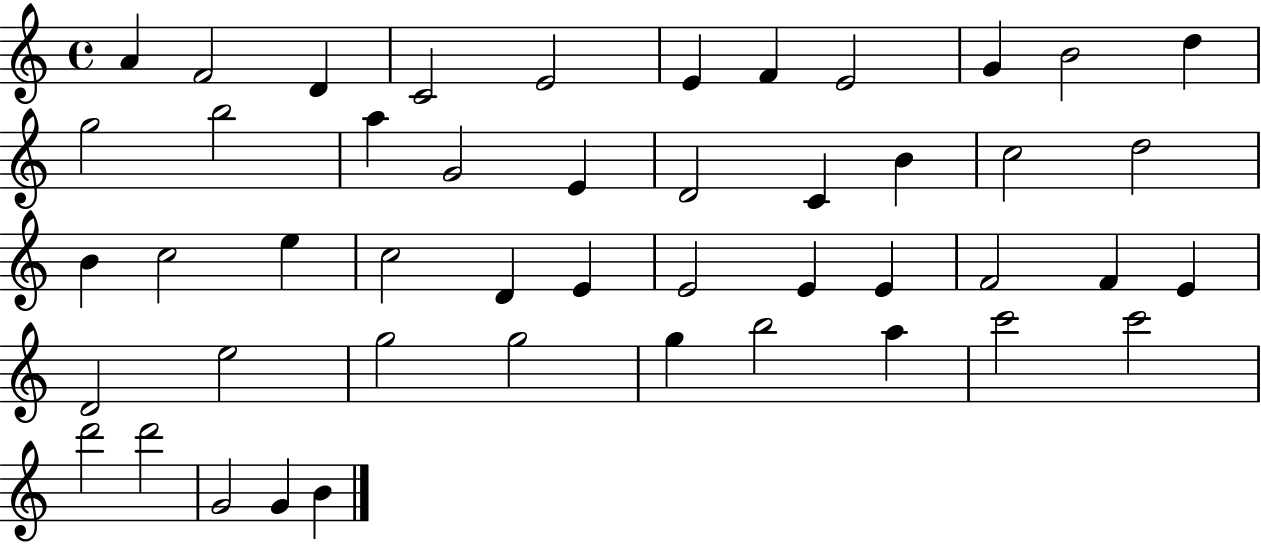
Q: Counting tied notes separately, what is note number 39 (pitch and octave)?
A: B5